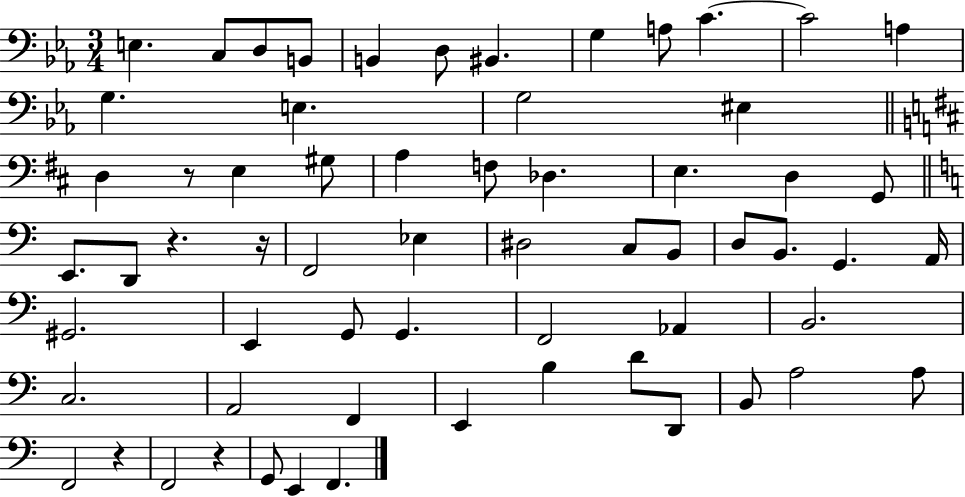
E3/q. C3/e D3/e B2/e B2/q D3/e B#2/q. G3/q A3/e C4/q. C4/h A3/q G3/q. E3/q. G3/h E#3/q D3/q R/e E3/q G#3/e A3/q F3/e Db3/q. E3/q. D3/q G2/e E2/e. D2/e R/q. R/s F2/h Eb3/q D#3/h C3/e B2/e D3/e B2/e. G2/q. A2/s G#2/h. E2/q G2/e G2/q. F2/h Ab2/q B2/h. C3/h. A2/h F2/q E2/q B3/q D4/e D2/e B2/e A3/h A3/e F2/h R/q F2/h R/q G2/e E2/q F2/q.